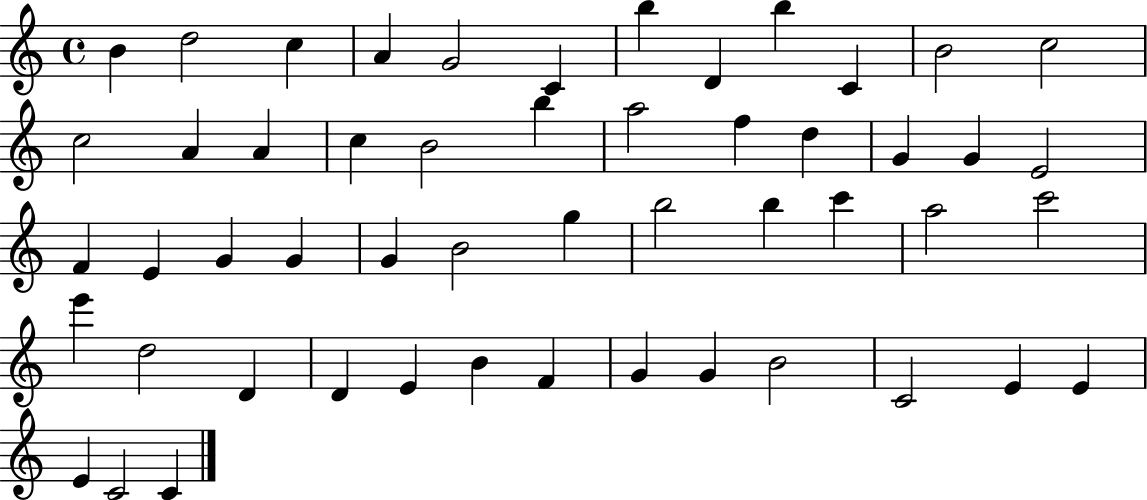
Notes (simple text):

B4/q D5/h C5/q A4/q G4/h C4/q B5/q D4/q B5/q C4/q B4/h C5/h C5/h A4/q A4/q C5/q B4/h B5/q A5/h F5/q D5/q G4/q G4/q E4/h F4/q E4/q G4/q G4/q G4/q B4/h G5/q B5/h B5/q C6/q A5/h C6/h E6/q D5/h D4/q D4/q E4/q B4/q F4/q G4/q G4/q B4/h C4/h E4/q E4/q E4/q C4/h C4/q